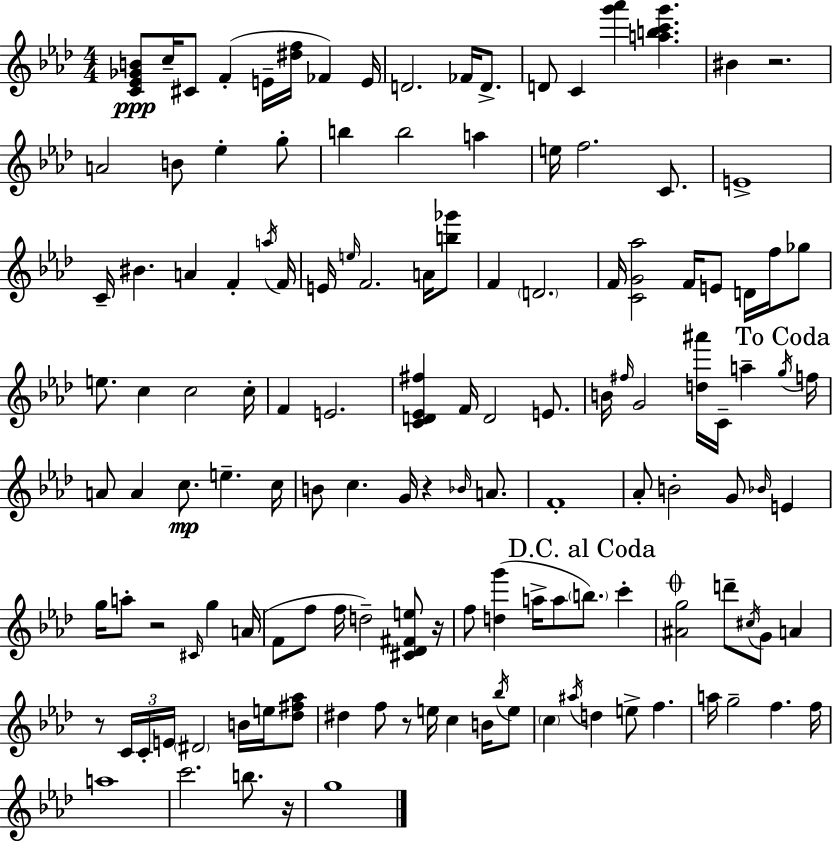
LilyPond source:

{
  \clef treble
  \numericTimeSignature
  \time 4/4
  \key aes \major
  <c' ees' ges' b'>8\ppp c''16-- cis'8 f'4-.( e'16-- <dis'' f''>16 fes'4) e'16 | d'2. fes'16 d'8.-> | d'8 c'4 <g''' aes'''>4 <a'' b'' c''' g'''>4. | bis'4 r2. | \break a'2 b'8 ees''4-. g''8-. | b''4 b''2 a''4 | e''16 f''2. c'8. | e'1-> | \break c'16-- bis'4. a'4 f'4-. \acciaccatura { a''16 } f'16 | e'16 \grace { e''16 } f'2. a'16 <b'' ges'''>8 | f'4 \parenthesize d'2. | f'16 <c' g' aes''>2 f'16 e'8 d'16 f''16 ges''8 | \break e''8. c''4 c''2 c''16-. | f'4 e'2. | <c' d' ees' fis''>4 f'16 d'2 e'8. | b'16 \grace { fis''16 } g'2 <d'' ais'''>16 c'16-- a''4-- \acciaccatura { g''16 } f''16 | \break \once \override Score.RehearsalMark.break-visibility = #begin-of-line-invisible \once \override Score.RehearsalMark.self-alignment-X = #RIGHT \mark "To Coda" a'8 a'4 c''8.\mp e''4.-- c''16 | b'8 c''4. g'16 r4 \grace { bes'16 } a'8. | f'1-. | aes'8-. b'2-. g'8 \grace { bes'16 } e'4 | \break g''16 a''8-. r2 \grace { cis'16 } g''4 a'16( | f'8 f''8 f''16 d''2--) <cis' des' fis' e''>8 r16 | f''8 <d'' g'''>4( a''16-> a''8 \parenthesize b''8.) c'''4-. | \once \override Score.RehearsalMark.break-visibility = #begin-of-line-invisible \once \override Score.RehearsalMark.self-alignment-X = #RIGHT \mark "D.C. al Coda" <>^\markup { \musicglyph "scripts.coda" } <ais' g''>2 d'''8-- \acciaccatura { cis''16 } g'8 a'4 | \break r8 \tuplet 3/2 { c'16 c'16-. e'16 } \parenthesize dis'2 b'16 e''16 <des'' fis'' aes''>8 | dis''4 f''8 r8 e''16 c''4 b'16 \acciaccatura { bes''16 } e''8 | \parenthesize c''4 \acciaccatura { ais''16 } d''4 e''8-> f''4. | a''16 g''2-- f''4. f''16 | \break a''1 | c'''2. b''8. r16 | g''1 | \bar "|."
}